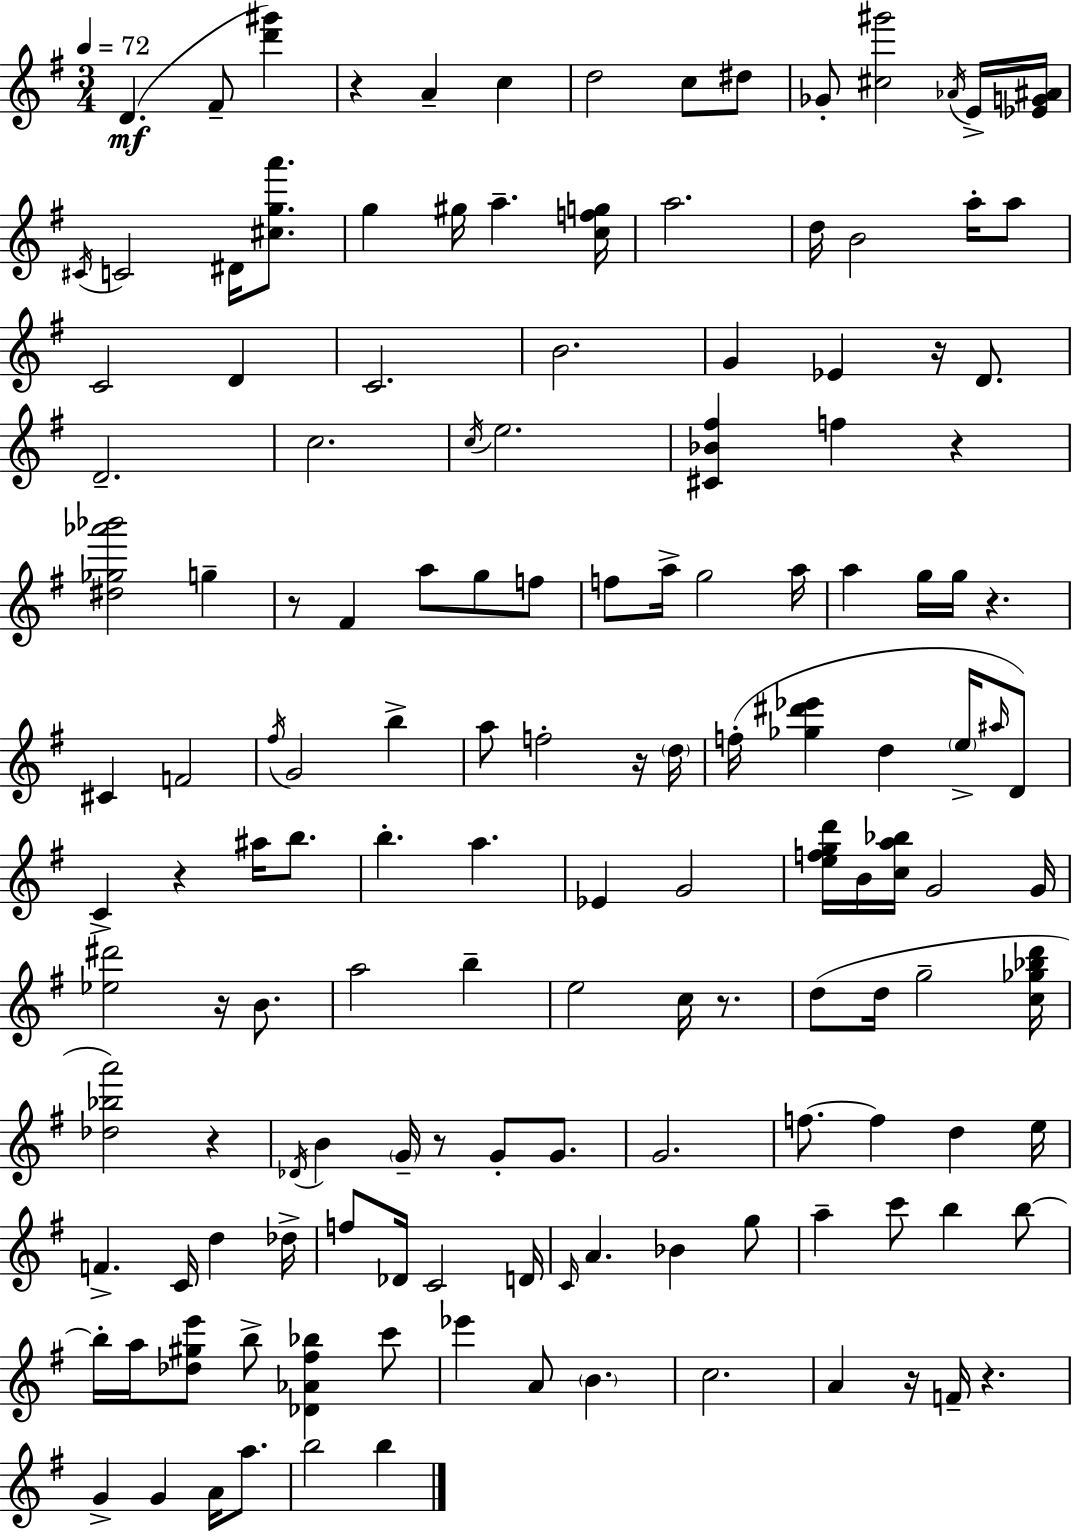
{
  \clef treble
  \numericTimeSignature
  \time 3/4
  \key e \minor
  \tempo 4 = 72
  d'4.(\mf fis'8-- <d''' gis'''>4) | r4 a'4-- c''4 | d''2 c''8 dis''8 | ges'8-. <cis'' gis'''>2 \acciaccatura { aes'16 } e'16-> <ees' g' ais'>16 | \break \acciaccatura { cis'16 } c'2 dis'16 <cis'' g'' a'''>8. | g''4 gis''16 a''4.-- <c'' f'' g''>16 | a''2. | d''16 b'2 a''16-. a''8 | \break c'2 d'4 | c'2. | b'2. | g'4 ees'4 r16 d'8. | \break d'2.-- | c''2. | \acciaccatura { c''16 } e''2. | <cis' bes' fis''>4 f''4 r4 | \break <dis'' ges'' aes''' bes'''>2 g''4-- | r8 fis'4 a''8 g''8 f''8 | f''8 a''16-> g''2 a''16 | a''4 g''16 g''16 r4. | \break cis'4 f'2 | \acciaccatura { fis''16 } g'2 b''4-> | a''8 f''2-. r16 \parenthesize d''16 | f''16-.( <ges'' dis''' ees'''>4 d''4 \parenthesize e''16-> \grace { ais''16 }) d'8 | \break c'4-> r4 ais''16 b''8. | b''4.-. a''4. | ees'4 g'2 | <e'' f'' g'' d'''>16 b'16 <c'' a'' bes''>16 g'2 g'16 | \break <ees'' dis'''>2 r16 b'8. | a''2 b''4-- | e''2 c''16 r8. | d''8( d''16 g''2-- <c'' ges'' bes'' d'''>16 | \break <des'' bes'' a'''>2) r4 | \acciaccatura { des'16 } b'4 \parenthesize g'16-- r8 g'8-. g'8. | g'2. | f''8.~ f''4 d''4 e''16 | \break f'4.-> c'16 d''4 des''16-> | f''8 des'16 c'2 d'16 | \grace { c'16 } a'4. bes'4 g''8 | a''4-- c'''8 b''4 b''8~ | \break b''16-. a''16 <des'' gis'' e'''>8 b''8-> <des' aes' fis'' bes''>4 c'''8 | ees'''4 a'8 \parenthesize b'4. | c''2. | a'4 r16 f'16-- r4. | \break g'4-> g'4 a'16 a''8. | b''2 b''4 | \bar "|."
}